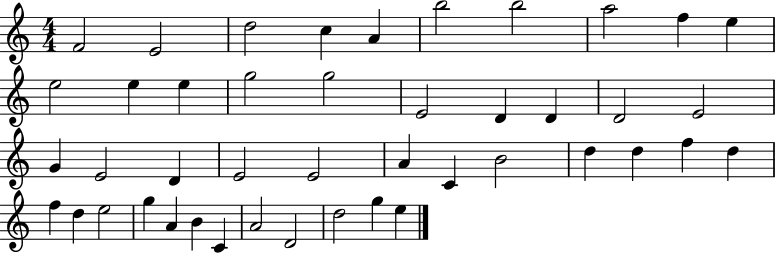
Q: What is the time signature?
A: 4/4